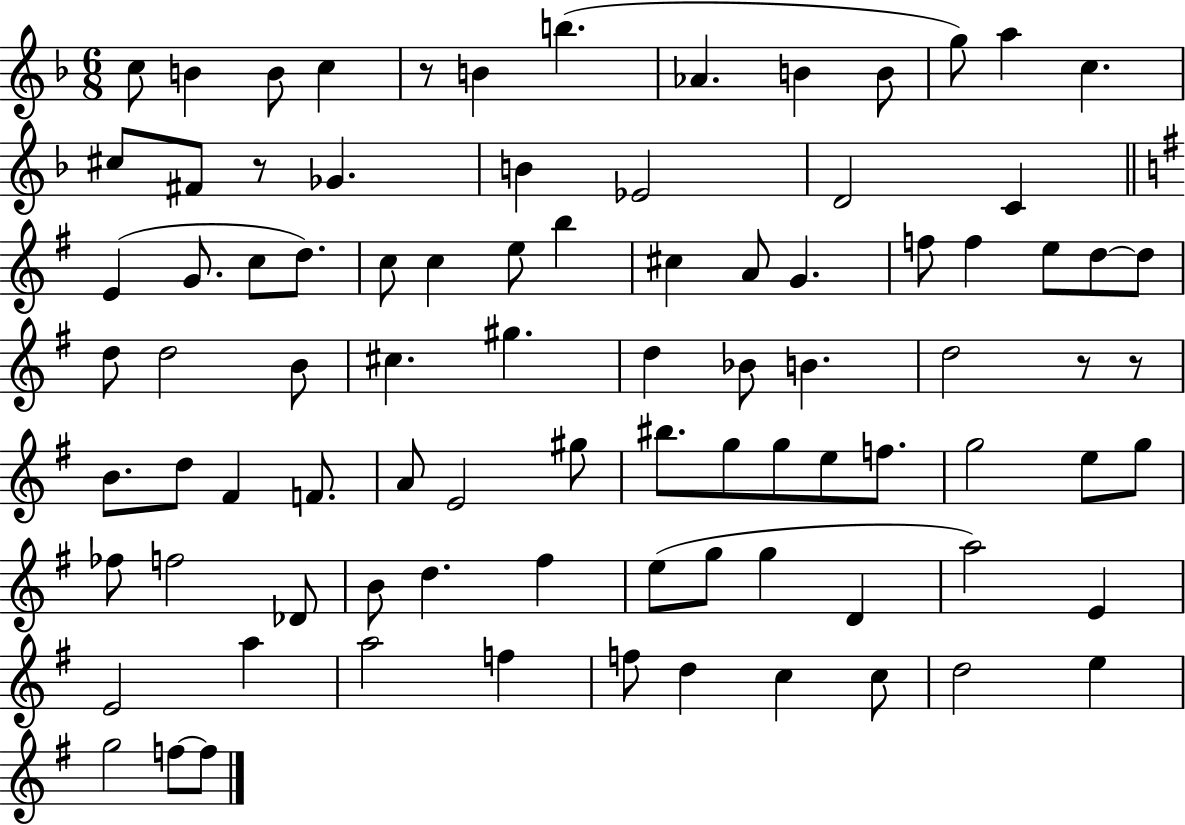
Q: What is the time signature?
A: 6/8